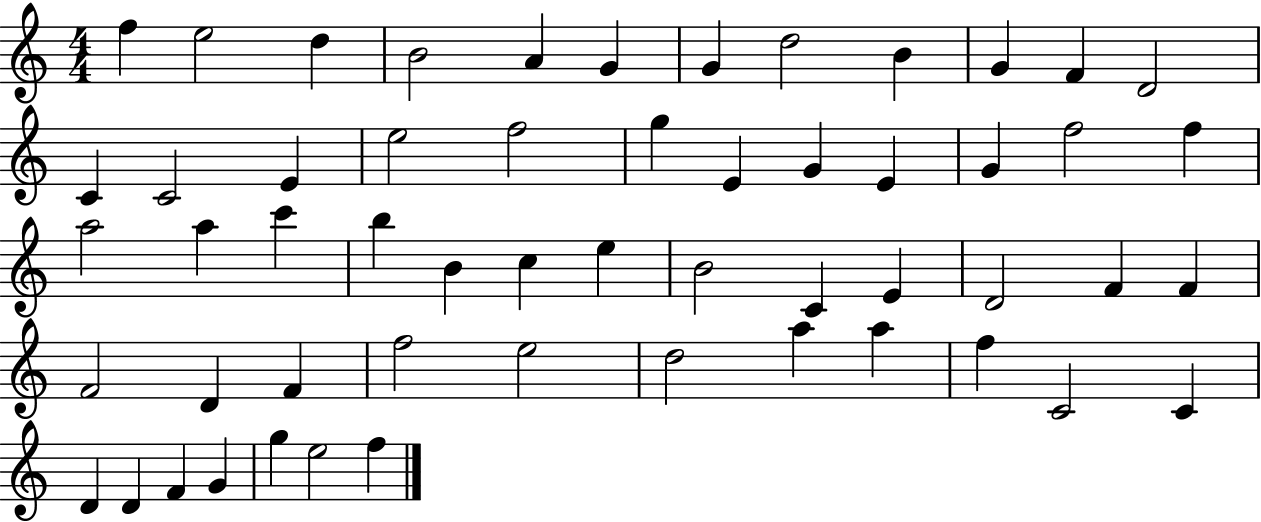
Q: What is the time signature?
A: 4/4